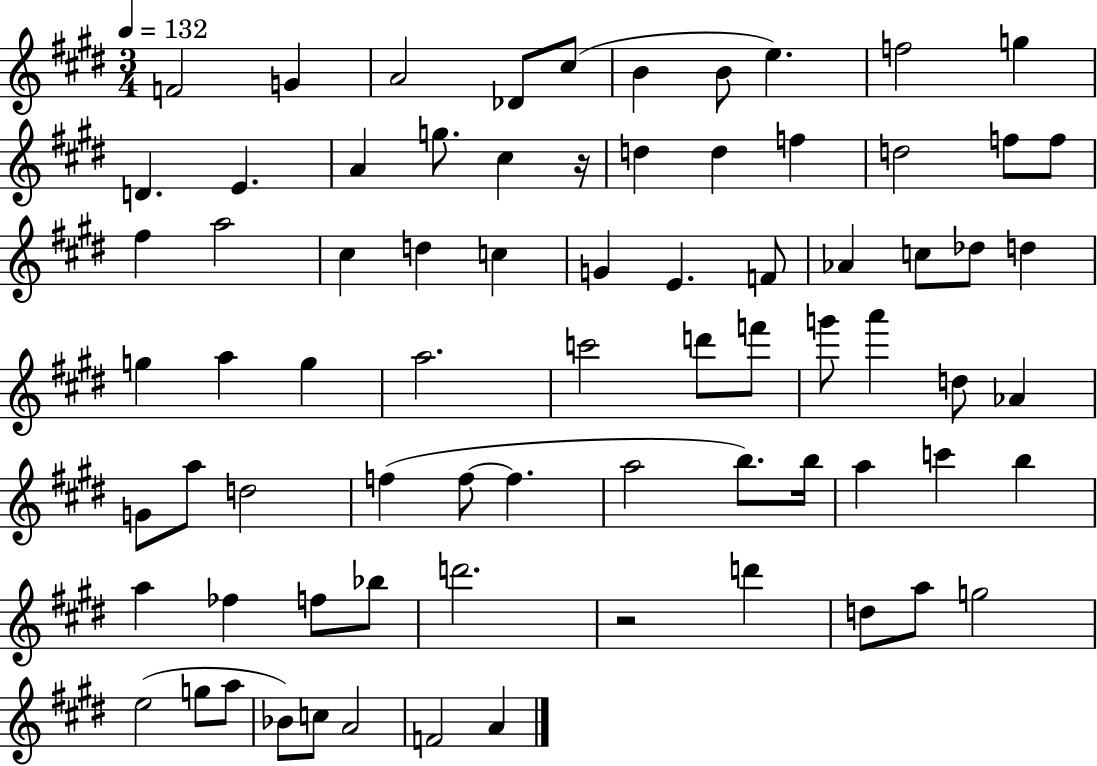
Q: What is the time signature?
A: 3/4